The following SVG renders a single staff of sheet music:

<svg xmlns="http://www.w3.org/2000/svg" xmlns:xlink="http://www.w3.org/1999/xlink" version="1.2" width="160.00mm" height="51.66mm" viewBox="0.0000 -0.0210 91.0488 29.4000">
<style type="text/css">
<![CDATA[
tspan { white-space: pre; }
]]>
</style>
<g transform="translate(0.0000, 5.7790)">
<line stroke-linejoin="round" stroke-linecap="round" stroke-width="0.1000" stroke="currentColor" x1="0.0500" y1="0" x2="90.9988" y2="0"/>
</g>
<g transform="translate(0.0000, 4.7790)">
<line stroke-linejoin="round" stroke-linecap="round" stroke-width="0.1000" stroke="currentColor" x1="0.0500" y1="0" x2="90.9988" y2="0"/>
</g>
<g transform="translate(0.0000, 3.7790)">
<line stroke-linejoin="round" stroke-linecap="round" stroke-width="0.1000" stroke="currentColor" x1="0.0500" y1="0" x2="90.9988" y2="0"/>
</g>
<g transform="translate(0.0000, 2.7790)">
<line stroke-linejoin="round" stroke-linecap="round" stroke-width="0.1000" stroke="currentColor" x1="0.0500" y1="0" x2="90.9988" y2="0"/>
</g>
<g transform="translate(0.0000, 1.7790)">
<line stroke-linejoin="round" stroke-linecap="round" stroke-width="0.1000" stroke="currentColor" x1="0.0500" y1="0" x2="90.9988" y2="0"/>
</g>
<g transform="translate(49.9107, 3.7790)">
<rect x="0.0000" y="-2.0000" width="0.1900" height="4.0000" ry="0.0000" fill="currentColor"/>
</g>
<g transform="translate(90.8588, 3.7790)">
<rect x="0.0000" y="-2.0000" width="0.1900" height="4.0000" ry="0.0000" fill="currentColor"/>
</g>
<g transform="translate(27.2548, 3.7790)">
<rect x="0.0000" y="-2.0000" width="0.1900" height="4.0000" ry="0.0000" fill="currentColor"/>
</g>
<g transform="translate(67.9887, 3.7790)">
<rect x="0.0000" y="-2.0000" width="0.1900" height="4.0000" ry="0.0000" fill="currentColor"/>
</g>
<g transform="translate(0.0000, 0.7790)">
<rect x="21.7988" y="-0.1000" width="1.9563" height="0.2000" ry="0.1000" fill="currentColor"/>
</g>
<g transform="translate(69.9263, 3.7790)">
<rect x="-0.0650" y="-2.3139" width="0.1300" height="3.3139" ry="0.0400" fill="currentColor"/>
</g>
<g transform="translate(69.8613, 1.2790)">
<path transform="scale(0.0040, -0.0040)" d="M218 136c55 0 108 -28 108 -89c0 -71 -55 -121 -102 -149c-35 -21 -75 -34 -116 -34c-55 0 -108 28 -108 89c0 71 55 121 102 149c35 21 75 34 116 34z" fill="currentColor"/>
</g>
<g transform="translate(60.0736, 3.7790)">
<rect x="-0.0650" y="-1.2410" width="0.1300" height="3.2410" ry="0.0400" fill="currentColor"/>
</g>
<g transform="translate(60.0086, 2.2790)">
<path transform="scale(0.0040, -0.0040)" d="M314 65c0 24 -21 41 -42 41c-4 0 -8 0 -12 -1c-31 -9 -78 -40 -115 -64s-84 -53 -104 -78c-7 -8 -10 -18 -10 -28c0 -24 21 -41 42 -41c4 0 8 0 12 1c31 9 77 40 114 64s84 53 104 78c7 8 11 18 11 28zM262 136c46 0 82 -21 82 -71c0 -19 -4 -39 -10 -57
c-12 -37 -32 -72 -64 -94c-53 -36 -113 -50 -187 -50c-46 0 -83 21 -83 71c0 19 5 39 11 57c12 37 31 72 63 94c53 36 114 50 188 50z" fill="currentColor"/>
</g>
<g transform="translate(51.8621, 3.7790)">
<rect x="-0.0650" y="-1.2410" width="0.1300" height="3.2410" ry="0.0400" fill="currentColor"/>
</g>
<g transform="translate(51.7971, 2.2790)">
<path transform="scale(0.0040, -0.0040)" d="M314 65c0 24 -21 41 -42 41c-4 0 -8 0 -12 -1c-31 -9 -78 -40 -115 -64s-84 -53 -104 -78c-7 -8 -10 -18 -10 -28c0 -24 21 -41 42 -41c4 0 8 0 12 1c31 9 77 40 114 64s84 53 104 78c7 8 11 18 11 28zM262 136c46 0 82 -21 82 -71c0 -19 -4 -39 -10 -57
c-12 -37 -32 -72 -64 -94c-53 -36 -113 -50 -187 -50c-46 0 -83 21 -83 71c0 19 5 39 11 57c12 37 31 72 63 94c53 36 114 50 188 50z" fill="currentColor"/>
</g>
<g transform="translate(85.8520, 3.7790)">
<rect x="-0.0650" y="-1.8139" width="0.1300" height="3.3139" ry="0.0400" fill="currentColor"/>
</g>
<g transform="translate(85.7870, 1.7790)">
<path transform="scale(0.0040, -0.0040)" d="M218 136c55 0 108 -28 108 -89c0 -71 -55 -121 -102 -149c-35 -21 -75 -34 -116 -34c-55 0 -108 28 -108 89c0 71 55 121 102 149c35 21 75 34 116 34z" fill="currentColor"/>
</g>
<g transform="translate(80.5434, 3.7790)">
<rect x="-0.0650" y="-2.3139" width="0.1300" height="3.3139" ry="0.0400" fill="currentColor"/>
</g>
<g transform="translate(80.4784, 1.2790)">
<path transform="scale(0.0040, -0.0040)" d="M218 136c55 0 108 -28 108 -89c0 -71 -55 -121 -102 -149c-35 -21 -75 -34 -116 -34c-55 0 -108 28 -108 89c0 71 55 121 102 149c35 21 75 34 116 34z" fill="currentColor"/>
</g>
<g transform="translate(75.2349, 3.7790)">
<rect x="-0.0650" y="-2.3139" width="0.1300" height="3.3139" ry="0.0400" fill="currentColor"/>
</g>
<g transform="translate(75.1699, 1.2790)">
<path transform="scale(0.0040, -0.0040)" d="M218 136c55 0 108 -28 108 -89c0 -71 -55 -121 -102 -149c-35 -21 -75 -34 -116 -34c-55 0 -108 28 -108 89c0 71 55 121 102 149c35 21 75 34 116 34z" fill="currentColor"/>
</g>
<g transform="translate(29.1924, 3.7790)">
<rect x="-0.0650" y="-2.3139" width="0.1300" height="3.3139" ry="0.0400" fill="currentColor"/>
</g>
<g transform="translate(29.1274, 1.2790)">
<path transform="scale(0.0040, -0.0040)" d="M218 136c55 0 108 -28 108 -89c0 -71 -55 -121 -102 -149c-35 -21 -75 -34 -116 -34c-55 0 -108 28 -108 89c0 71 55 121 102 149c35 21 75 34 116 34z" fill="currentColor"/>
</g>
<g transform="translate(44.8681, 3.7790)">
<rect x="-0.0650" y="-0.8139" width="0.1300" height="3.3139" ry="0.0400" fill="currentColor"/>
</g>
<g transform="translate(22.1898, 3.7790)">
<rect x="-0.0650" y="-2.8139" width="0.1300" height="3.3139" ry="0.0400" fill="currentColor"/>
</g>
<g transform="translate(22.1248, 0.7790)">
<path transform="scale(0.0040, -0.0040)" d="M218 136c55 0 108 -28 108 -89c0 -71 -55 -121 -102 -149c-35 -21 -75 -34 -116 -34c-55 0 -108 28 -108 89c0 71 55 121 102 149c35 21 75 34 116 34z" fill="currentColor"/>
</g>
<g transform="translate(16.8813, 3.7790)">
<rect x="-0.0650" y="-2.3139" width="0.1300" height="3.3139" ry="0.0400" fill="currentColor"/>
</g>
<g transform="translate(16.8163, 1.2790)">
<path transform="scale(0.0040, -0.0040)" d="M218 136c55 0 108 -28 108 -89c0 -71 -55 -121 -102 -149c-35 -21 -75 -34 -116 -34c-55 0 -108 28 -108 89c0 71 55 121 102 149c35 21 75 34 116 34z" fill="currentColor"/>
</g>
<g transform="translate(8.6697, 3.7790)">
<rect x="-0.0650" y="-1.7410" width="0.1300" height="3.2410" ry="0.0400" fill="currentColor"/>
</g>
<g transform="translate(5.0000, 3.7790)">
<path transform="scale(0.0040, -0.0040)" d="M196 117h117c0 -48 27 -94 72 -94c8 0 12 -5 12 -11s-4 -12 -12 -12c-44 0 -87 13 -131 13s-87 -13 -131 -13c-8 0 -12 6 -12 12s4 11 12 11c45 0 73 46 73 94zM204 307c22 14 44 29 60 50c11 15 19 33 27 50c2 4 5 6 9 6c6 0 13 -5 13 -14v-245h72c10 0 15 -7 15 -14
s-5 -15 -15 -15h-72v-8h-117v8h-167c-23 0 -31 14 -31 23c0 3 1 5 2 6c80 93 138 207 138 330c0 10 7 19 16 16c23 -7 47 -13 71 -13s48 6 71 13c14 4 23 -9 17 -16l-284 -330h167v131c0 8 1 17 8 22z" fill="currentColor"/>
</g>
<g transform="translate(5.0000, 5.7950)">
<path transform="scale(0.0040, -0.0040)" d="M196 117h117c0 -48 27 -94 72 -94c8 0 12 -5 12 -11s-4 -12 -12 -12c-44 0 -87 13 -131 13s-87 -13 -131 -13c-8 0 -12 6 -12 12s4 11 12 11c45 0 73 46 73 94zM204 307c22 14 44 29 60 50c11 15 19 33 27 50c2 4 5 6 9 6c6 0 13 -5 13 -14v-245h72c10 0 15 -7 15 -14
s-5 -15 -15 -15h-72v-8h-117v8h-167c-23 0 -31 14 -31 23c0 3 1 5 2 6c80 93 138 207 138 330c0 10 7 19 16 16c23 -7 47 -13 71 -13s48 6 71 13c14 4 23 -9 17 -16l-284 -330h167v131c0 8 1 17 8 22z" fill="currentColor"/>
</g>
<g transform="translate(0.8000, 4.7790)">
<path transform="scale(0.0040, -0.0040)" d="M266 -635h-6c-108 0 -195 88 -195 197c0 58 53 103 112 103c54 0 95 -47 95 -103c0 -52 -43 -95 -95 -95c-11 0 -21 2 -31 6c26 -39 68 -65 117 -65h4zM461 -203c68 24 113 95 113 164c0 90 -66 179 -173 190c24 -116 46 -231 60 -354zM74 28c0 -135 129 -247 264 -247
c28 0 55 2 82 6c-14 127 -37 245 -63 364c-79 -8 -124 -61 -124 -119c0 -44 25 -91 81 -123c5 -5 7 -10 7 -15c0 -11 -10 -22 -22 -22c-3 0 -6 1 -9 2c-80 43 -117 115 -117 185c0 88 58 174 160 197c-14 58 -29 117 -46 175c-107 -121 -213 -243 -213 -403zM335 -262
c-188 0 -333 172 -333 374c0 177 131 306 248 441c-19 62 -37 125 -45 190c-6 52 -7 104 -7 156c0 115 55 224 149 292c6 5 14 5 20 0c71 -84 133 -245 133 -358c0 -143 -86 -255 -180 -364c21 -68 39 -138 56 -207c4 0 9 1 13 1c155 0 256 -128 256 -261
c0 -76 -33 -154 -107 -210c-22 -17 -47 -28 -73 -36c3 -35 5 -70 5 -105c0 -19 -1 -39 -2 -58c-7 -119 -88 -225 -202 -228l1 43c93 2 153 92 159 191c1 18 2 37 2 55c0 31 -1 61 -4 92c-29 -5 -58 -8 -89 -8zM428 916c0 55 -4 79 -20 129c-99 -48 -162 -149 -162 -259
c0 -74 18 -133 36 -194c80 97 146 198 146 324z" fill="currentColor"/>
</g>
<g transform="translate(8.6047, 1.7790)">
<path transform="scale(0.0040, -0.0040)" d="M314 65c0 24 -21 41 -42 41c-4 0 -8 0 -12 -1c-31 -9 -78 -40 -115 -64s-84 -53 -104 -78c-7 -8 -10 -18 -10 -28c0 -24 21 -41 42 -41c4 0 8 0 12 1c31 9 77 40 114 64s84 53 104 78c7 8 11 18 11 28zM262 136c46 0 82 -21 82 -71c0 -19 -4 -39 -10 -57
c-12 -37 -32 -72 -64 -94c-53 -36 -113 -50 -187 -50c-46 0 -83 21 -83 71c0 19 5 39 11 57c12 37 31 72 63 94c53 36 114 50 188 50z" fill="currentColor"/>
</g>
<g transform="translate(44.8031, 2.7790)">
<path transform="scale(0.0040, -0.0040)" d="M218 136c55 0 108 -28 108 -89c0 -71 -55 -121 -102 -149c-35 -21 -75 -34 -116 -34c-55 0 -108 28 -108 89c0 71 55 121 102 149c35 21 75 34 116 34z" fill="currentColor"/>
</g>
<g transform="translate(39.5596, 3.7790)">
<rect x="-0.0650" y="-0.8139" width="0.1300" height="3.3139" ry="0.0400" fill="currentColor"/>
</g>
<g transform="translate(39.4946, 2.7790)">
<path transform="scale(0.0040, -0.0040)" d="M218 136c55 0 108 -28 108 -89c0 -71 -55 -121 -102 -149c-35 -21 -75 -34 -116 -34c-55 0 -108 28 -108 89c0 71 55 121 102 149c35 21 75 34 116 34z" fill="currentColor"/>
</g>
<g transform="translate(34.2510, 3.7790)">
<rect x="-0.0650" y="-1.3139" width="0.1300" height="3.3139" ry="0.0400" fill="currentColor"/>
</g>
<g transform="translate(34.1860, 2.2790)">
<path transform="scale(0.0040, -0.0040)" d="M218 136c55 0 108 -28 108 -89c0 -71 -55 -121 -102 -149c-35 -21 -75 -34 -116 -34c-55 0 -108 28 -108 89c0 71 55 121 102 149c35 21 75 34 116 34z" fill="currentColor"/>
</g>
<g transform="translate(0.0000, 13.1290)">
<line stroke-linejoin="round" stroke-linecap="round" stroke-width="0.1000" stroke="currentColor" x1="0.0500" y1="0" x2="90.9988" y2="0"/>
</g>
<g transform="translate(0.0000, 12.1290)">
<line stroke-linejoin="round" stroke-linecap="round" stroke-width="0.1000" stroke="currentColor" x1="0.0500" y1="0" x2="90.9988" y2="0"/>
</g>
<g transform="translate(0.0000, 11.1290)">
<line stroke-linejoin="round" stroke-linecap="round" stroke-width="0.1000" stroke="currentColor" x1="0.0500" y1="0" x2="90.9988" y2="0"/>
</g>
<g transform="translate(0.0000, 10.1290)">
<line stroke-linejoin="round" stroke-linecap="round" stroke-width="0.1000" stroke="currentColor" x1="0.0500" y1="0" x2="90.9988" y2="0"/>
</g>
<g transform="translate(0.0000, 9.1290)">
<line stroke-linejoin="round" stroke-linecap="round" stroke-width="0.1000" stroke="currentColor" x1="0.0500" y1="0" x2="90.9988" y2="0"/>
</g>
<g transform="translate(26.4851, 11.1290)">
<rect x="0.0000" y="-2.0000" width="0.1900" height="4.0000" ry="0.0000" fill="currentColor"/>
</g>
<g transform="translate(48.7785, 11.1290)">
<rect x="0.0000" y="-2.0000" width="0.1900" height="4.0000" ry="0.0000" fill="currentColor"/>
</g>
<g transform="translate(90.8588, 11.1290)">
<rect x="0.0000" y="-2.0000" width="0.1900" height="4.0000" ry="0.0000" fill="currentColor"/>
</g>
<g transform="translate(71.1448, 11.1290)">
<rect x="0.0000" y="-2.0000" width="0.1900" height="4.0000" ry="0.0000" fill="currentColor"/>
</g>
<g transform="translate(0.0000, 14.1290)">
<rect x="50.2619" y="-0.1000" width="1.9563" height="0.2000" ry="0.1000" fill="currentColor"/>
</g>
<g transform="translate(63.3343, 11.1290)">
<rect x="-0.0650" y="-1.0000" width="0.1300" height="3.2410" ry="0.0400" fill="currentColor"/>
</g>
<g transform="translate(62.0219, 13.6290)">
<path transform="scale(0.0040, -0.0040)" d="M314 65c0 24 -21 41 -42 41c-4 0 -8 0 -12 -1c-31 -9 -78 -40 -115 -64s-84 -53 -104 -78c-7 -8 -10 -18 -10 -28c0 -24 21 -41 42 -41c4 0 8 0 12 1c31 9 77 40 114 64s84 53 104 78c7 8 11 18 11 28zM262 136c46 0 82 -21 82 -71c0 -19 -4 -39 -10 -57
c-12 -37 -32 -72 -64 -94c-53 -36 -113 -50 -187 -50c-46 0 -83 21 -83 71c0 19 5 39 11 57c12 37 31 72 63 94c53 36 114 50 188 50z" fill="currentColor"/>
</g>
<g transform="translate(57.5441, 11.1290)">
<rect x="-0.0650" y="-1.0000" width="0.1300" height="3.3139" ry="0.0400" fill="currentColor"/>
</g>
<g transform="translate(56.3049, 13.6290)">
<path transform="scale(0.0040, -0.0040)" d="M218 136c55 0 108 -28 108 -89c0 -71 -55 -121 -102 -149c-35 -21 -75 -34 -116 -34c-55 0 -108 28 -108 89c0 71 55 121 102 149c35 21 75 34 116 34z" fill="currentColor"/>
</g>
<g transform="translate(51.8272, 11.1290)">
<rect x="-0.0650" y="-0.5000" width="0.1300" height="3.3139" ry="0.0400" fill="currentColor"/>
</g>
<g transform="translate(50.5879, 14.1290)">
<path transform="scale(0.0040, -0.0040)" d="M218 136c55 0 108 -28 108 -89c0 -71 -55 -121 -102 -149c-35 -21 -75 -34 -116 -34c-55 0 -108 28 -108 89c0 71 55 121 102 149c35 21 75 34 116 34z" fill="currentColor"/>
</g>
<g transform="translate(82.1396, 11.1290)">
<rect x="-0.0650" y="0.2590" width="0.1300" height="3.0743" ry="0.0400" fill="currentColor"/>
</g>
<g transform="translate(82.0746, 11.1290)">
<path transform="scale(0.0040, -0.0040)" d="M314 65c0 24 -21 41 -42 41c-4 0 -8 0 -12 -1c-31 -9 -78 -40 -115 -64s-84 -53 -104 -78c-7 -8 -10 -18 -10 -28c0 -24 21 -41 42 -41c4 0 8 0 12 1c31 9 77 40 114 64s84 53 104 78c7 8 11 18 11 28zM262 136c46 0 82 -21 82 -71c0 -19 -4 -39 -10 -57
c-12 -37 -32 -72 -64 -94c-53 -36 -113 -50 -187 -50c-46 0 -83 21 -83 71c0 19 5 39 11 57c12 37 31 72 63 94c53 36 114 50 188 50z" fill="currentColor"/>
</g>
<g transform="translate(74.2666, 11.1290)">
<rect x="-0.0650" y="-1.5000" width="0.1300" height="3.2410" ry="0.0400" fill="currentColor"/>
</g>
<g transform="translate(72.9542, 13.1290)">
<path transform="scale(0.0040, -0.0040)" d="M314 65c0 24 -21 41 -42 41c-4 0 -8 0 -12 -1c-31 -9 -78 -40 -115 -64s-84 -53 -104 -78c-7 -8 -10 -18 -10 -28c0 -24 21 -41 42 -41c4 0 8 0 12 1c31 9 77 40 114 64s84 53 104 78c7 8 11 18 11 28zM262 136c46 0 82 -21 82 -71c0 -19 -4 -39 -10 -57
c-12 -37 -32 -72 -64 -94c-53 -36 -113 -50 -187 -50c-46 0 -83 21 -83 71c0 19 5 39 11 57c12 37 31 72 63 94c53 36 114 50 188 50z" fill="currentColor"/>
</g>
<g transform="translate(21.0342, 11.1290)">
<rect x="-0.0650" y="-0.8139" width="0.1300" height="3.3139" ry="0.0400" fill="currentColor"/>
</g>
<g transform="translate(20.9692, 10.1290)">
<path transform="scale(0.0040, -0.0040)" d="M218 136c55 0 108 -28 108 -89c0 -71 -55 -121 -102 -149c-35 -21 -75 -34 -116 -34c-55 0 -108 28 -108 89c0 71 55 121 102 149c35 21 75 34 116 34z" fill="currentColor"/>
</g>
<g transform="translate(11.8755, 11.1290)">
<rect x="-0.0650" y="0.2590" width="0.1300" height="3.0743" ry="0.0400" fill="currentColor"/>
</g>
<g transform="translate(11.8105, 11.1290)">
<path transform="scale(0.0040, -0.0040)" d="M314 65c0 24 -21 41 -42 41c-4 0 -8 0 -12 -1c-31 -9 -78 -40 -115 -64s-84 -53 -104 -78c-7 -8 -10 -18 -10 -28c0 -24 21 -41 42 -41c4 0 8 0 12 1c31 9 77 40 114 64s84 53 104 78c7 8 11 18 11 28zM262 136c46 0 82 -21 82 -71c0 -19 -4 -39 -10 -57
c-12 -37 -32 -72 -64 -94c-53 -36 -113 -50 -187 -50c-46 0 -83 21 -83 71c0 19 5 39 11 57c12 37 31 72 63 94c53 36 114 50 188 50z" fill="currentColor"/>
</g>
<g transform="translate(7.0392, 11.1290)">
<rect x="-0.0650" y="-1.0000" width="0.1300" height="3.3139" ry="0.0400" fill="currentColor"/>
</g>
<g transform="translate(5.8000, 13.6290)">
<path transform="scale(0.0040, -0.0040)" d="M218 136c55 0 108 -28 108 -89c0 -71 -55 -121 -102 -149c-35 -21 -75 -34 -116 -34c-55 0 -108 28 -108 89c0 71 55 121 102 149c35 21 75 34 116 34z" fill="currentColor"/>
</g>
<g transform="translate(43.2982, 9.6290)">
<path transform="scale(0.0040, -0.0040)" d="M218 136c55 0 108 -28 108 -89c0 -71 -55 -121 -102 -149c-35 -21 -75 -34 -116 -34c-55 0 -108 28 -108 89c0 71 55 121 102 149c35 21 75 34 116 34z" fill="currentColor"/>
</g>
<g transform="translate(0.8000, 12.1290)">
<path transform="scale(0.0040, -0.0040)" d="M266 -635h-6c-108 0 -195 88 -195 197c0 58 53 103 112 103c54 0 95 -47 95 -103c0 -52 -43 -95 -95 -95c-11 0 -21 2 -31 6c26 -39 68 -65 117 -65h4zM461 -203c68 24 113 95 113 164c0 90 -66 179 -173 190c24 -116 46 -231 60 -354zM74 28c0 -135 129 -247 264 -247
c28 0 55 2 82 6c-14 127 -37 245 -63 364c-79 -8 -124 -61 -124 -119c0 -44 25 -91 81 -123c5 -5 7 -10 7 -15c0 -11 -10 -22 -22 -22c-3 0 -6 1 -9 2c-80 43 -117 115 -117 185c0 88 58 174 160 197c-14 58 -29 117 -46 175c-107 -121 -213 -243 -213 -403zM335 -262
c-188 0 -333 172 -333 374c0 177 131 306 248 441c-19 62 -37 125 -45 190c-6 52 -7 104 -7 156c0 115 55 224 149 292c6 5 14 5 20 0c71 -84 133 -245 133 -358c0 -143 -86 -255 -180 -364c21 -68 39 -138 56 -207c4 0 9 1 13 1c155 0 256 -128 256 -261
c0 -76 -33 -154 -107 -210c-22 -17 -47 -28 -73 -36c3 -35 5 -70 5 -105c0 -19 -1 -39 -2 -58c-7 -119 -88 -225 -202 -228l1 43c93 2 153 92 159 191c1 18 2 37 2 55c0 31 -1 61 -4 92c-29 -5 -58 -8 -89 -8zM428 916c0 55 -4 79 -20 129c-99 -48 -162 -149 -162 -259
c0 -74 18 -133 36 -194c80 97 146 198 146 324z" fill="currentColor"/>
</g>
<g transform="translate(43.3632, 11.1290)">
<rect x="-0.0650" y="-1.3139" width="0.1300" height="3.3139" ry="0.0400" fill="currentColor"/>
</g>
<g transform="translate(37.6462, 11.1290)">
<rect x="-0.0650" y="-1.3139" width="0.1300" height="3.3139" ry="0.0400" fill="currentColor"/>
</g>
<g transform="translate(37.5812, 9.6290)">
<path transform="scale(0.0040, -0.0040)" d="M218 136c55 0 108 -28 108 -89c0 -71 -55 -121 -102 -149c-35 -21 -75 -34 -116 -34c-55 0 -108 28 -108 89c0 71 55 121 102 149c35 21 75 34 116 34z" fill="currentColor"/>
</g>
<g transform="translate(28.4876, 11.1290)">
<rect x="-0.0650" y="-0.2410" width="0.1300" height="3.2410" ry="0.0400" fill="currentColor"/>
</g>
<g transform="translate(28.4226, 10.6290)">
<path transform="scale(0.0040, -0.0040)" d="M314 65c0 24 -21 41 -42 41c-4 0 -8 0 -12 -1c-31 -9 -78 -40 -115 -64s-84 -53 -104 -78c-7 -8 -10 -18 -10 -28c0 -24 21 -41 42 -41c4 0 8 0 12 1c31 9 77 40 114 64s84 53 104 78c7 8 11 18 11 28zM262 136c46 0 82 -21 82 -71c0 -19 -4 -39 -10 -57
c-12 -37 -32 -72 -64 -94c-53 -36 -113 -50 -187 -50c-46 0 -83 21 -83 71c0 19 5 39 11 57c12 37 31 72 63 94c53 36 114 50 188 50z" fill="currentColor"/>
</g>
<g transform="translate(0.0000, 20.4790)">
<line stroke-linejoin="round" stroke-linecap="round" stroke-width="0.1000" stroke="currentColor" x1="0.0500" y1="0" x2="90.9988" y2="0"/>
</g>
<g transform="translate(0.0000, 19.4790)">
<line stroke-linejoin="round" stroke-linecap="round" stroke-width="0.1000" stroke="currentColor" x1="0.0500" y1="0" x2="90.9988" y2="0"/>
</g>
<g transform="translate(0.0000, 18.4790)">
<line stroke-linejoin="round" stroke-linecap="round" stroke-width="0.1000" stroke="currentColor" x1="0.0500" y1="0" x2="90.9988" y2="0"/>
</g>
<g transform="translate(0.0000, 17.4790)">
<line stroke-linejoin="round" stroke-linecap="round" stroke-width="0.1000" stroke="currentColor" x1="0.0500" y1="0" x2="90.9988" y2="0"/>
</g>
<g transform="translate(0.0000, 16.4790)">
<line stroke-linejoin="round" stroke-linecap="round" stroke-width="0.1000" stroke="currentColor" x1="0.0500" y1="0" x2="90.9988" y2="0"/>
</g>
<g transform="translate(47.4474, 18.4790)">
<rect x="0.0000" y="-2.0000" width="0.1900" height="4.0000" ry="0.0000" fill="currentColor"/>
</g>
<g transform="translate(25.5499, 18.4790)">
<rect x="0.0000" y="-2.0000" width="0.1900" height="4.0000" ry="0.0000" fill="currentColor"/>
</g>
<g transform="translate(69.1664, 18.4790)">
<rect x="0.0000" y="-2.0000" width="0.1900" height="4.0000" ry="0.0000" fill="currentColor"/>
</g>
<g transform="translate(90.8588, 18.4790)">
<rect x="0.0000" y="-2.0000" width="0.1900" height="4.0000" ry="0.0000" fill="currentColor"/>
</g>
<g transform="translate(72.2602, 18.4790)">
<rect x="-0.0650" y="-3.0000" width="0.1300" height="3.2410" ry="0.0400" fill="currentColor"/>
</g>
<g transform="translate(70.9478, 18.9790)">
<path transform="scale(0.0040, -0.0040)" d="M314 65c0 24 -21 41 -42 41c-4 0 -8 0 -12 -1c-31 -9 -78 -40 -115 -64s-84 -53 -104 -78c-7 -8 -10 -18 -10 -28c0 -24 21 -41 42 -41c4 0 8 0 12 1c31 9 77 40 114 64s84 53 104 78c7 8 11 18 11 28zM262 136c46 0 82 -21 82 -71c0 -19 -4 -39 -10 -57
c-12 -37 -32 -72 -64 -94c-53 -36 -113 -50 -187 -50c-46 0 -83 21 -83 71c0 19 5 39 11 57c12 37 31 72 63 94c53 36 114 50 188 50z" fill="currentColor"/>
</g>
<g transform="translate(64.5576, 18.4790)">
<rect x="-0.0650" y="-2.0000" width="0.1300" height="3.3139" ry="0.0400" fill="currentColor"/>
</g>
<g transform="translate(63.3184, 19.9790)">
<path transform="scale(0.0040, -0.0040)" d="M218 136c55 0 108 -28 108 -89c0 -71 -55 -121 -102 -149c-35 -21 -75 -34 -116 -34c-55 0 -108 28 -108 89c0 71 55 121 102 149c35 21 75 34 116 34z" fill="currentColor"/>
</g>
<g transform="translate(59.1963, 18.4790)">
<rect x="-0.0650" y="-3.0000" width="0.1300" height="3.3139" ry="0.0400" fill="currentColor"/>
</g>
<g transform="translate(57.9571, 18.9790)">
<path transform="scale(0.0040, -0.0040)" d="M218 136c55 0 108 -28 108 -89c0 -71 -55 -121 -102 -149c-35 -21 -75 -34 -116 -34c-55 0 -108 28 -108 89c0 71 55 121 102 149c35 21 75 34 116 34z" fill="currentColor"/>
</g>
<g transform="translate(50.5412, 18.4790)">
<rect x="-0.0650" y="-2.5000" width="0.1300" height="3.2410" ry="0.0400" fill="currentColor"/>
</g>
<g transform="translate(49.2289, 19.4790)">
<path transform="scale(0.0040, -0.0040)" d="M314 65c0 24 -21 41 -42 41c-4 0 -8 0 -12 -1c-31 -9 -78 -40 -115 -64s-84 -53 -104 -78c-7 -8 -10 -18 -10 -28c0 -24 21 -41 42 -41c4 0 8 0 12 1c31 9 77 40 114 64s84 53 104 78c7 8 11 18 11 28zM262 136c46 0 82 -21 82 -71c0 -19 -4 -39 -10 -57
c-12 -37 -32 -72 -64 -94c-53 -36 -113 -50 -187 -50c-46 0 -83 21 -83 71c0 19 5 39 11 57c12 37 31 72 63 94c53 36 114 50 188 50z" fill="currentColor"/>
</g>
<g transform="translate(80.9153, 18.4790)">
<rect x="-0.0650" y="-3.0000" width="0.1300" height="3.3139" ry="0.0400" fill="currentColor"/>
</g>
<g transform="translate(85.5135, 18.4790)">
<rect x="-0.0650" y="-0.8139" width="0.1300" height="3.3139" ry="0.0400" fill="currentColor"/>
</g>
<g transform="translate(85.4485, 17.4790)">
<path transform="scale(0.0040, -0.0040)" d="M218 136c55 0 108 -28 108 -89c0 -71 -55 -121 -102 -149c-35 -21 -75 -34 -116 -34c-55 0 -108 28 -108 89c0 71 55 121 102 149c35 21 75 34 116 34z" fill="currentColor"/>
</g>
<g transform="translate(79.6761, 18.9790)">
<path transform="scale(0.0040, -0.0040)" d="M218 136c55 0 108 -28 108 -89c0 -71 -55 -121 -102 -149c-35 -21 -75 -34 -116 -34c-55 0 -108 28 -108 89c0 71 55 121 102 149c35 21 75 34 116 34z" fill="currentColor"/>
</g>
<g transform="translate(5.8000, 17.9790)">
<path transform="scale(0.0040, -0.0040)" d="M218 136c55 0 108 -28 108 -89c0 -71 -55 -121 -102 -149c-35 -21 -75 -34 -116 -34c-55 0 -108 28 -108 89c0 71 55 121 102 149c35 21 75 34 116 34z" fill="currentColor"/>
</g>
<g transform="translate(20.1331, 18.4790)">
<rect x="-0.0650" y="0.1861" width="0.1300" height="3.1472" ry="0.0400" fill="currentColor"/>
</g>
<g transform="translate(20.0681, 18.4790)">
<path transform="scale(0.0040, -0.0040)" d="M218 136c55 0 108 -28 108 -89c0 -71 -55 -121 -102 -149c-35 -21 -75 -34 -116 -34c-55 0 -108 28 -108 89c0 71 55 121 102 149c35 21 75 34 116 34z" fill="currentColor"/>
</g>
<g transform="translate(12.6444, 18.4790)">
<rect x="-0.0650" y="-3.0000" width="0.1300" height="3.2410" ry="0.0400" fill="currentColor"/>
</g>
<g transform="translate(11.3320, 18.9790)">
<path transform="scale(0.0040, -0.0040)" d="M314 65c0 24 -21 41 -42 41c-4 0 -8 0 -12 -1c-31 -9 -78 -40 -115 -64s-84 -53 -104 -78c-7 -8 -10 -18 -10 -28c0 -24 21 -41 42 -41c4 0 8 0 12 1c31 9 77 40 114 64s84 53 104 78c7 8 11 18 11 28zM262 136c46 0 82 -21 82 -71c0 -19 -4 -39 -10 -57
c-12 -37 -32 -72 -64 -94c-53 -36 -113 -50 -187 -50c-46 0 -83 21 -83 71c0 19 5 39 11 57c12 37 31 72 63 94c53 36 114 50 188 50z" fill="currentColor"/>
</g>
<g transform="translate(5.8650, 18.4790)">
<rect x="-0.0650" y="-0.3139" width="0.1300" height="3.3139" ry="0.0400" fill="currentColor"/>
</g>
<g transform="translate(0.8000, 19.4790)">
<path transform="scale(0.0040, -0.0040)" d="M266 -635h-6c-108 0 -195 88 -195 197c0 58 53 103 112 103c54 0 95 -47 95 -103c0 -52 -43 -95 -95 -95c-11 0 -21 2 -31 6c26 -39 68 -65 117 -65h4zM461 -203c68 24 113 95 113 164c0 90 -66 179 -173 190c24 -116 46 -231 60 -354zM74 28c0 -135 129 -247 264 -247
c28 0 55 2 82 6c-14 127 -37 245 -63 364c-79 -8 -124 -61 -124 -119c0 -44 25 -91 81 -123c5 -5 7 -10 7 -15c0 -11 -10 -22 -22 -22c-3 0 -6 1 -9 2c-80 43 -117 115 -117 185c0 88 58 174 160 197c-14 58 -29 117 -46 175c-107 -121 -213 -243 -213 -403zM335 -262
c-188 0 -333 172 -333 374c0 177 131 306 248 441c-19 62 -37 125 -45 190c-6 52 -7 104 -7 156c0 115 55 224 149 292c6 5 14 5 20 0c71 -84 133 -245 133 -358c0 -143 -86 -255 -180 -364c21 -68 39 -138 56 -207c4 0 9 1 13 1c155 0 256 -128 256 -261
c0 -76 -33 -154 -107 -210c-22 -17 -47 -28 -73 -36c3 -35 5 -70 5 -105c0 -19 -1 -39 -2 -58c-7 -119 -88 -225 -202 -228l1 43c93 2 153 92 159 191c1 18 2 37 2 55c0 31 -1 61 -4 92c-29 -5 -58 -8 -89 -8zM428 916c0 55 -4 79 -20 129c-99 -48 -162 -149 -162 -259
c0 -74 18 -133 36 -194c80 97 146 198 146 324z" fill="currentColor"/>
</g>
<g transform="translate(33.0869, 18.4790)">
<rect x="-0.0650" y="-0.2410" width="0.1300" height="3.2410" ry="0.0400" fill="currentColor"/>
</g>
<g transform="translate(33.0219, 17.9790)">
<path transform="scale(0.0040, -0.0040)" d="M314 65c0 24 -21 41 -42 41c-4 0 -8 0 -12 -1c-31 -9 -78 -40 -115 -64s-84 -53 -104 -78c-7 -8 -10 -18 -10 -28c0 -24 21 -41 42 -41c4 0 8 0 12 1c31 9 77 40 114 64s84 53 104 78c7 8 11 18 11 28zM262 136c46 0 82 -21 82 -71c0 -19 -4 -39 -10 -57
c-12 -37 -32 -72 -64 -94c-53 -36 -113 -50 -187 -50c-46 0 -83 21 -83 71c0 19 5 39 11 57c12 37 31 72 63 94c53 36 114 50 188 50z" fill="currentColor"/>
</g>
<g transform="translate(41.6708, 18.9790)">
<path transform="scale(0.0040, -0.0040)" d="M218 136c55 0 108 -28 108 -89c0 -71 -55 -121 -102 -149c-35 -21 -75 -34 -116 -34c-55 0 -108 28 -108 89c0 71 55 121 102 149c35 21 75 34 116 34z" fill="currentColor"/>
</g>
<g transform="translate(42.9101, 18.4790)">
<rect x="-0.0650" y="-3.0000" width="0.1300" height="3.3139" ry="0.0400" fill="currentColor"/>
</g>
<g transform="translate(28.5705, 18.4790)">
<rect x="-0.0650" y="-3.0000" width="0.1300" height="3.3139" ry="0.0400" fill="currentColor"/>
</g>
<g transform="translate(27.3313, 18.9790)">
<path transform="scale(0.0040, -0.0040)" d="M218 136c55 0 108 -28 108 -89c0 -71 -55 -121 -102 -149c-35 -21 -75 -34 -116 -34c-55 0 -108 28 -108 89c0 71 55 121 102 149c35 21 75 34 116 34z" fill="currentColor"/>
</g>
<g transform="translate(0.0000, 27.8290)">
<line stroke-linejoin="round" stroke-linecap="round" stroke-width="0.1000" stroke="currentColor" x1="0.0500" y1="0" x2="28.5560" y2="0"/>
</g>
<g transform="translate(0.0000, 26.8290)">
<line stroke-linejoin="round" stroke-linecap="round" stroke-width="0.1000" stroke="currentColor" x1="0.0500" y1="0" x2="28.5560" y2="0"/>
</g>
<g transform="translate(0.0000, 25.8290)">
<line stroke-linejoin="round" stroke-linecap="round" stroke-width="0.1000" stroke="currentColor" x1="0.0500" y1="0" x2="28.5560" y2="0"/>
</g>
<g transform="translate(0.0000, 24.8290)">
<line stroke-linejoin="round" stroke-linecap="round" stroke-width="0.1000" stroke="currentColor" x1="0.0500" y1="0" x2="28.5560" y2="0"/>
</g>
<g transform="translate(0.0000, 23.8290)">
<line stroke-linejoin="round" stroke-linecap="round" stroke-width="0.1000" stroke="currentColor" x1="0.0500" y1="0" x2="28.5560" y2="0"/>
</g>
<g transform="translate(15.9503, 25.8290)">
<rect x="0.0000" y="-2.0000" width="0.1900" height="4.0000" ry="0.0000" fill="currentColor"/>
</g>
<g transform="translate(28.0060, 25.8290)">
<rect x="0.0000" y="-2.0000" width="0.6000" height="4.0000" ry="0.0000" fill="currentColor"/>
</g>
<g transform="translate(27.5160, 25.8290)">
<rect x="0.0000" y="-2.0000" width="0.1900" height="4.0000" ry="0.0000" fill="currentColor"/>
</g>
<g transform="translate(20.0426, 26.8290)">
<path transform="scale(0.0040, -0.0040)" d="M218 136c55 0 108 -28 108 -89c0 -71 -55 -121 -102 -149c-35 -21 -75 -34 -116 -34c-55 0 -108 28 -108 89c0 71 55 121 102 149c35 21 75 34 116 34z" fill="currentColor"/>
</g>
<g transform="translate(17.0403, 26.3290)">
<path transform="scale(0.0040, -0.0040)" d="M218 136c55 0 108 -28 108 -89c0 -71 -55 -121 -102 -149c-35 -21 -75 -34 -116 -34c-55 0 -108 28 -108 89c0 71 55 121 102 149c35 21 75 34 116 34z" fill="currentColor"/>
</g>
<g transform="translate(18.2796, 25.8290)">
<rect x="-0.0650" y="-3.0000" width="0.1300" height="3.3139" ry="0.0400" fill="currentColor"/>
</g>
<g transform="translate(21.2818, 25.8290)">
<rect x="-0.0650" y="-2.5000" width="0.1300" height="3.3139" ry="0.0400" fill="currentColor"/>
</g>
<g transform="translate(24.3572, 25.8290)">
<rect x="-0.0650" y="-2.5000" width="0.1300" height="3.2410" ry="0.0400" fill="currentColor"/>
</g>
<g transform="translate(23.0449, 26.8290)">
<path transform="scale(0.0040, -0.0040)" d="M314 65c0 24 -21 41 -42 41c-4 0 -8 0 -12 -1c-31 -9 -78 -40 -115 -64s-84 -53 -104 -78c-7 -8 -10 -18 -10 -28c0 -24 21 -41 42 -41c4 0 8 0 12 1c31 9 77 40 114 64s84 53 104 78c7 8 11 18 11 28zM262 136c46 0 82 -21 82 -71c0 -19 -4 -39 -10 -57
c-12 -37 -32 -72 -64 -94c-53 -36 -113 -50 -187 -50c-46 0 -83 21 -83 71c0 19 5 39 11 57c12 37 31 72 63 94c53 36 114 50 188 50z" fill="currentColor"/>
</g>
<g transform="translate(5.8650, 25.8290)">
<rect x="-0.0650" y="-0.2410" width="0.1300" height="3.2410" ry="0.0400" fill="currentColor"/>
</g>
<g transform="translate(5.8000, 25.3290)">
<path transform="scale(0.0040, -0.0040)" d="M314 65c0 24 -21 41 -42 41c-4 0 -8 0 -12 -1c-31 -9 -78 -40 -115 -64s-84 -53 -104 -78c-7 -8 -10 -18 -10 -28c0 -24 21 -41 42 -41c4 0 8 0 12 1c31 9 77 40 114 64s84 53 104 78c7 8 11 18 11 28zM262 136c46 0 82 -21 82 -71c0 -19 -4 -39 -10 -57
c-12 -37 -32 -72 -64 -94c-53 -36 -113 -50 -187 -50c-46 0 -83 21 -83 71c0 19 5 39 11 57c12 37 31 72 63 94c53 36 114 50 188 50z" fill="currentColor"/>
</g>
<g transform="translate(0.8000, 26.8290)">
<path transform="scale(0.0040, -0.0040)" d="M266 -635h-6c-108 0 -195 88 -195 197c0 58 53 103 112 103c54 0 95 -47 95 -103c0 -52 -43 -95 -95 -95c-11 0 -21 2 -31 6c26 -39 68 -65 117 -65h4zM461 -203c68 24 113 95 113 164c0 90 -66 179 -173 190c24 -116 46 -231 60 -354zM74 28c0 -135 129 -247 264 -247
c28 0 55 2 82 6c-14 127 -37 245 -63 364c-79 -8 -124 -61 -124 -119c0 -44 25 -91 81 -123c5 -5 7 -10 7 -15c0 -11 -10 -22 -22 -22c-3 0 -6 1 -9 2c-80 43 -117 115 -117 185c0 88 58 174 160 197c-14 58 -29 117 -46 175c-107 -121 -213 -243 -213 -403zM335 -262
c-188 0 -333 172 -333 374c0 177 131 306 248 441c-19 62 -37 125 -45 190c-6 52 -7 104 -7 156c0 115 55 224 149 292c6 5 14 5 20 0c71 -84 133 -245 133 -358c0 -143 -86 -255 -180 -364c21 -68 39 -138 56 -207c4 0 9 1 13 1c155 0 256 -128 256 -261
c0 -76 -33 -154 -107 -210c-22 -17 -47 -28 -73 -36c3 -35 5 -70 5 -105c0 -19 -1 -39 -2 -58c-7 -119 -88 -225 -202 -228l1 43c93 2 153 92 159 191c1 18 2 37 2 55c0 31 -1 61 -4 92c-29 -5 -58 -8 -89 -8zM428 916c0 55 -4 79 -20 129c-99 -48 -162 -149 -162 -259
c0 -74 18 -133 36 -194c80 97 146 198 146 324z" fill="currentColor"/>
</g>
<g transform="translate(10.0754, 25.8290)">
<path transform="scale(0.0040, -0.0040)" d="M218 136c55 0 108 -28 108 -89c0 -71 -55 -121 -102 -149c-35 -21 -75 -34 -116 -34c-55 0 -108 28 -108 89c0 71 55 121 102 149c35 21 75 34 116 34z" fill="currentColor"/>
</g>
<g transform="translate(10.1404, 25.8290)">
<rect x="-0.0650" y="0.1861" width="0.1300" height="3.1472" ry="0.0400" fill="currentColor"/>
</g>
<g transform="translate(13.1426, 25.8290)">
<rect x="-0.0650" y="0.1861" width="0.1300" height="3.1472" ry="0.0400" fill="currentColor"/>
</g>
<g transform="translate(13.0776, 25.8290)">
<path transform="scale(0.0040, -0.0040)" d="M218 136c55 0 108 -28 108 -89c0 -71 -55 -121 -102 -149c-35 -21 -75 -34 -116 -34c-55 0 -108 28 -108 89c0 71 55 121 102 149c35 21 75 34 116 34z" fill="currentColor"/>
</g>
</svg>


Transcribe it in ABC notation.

X:1
T:
M:4/4
L:1/8
K:C
f4 g2 a2 | g2 e2 d2 d2 | e4 e4 | g2 g2 g2 f2 |
D2 B4 d2 | c4 e2 e2 | C2 D2 D4 | E4 B4 |
c2 A4 B2 | A2 c4 A2 | G4 A2 F2 | A4 A2 d2 |
c4 B2 B2 | A2 G2 G4 |]